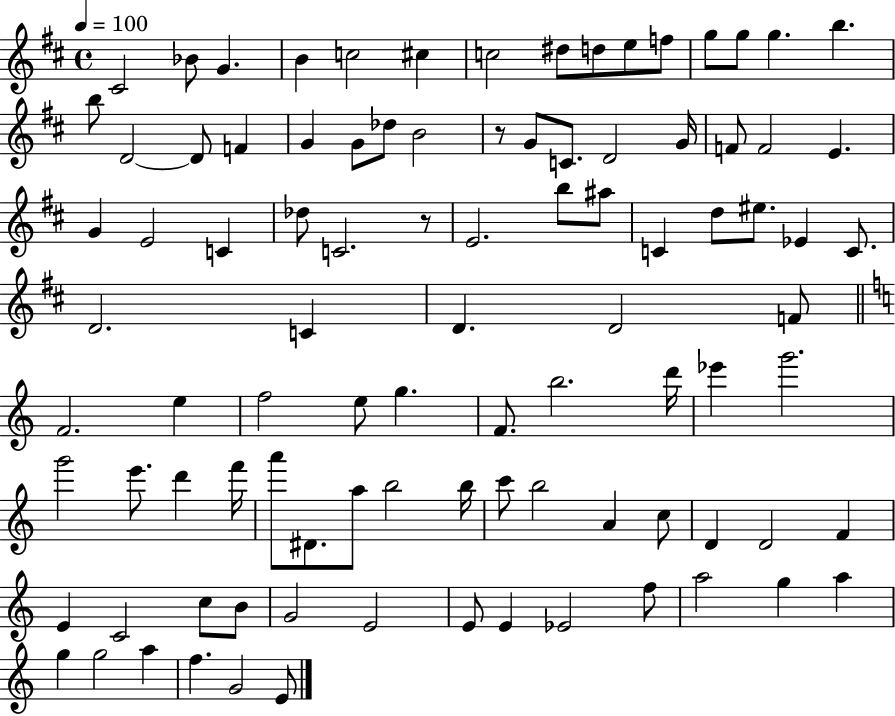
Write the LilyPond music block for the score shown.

{
  \clef treble
  \time 4/4
  \defaultTimeSignature
  \key d \major
  \tempo 4 = 100
  cis'2 bes'8 g'4. | b'4 c''2 cis''4 | c''2 dis''8 d''8 e''8 f''8 | g''8 g''8 g''4. b''4. | \break b''8 d'2~ d'8 f'4 | g'4 g'8 des''8 b'2 | r8 g'8 c'8. d'2 g'16 | f'8 f'2 e'4. | \break g'4 e'2 c'4 | des''8 c'2. r8 | e'2. b''8 ais''8 | c'4 d''8 eis''8. ees'4 c'8. | \break d'2. c'4 | d'4. d'2 f'8 | \bar "||" \break \key c \major f'2. e''4 | f''2 e''8 g''4. | f'8. b''2. d'''16 | ees'''4 g'''2. | \break g'''2 e'''8. d'''4 f'''16 | a'''8 dis'8. a''8 b''2 b''16 | c'''8 b''2 a'4 c''8 | d'4 d'2 f'4 | \break e'4 c'2 c''8 b'8 | g'2 e'2 | e'8 e'4 ees'2 f''8 | a''2 g''4 a''4 | \break g''4 g''2 a''4 | f''4. g'2 e'8 | \bar "|."
}